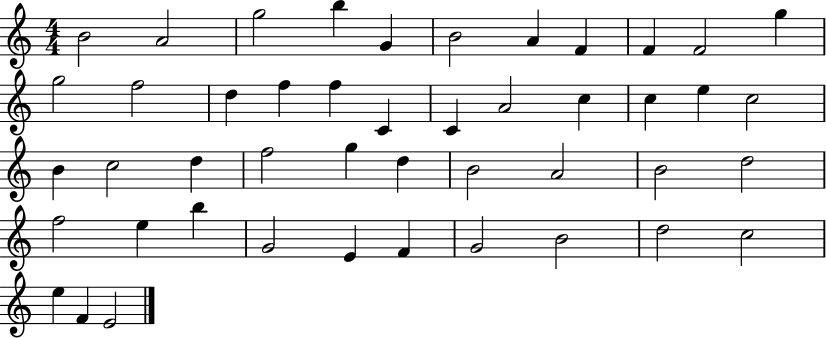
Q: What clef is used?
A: treble